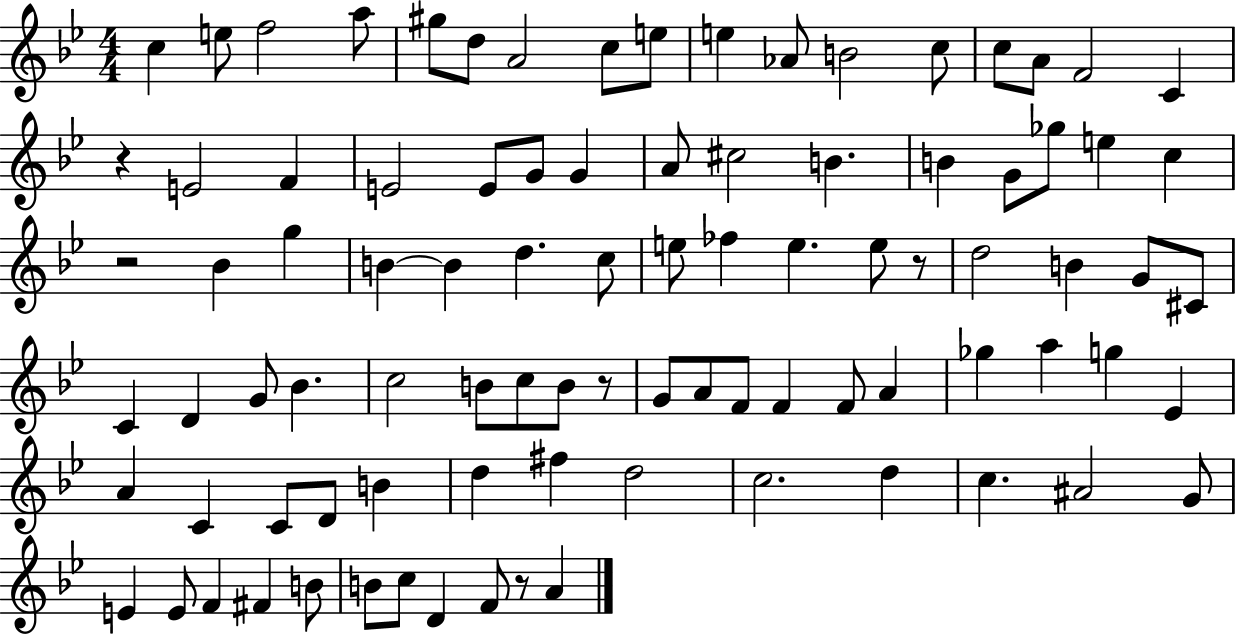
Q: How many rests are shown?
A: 5